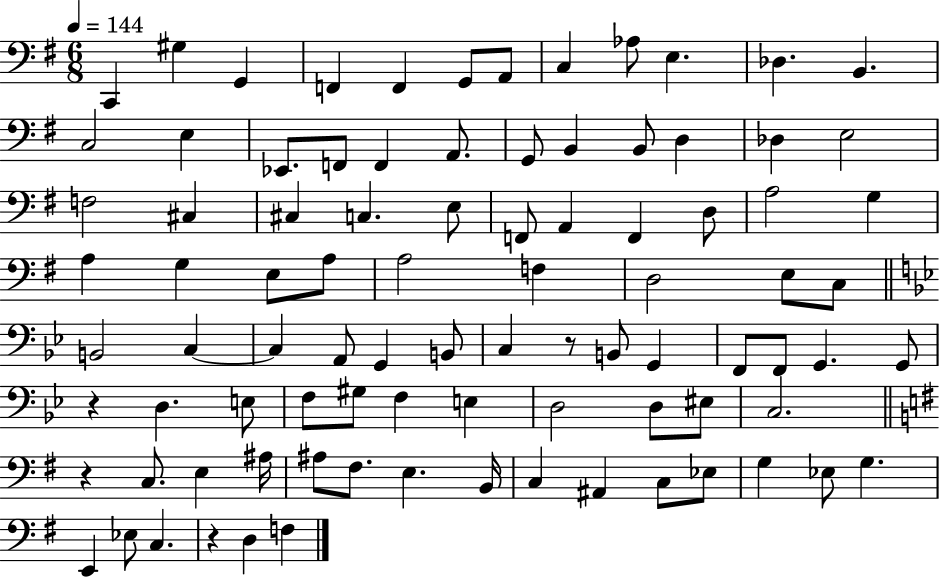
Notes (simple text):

C2/q G#3/q G2/q F2/q F2/q G2/e A2/e C3/q Ab3/e E3/q. Db3/q. B2/q. C3/h E3/q Eb2/e. F2/e F2/q A2/e. G2/e B2/q B2/e D3/q Db3/q E3/h F3/h C#3/q C#3/q C3/q. E3/e F2/e A2/q F2/q D3/e A3/h G3/q A3/q G3/q E3/e A3/e A3/h F3/q D3/h E3/e C3/e B2/h C3/q C3/q A2/e G2/q B2/e C3/q R/e B2/e G2/q F2/e F2/e G2/q. G2/e R/q D3/q. E3/e F3/e G#3/e F3/q E3/q D3/h D3/e E#3/e C3/h. R/q C3/e. E3/q A#3/s A#3/e F#3/e. E3/q. B2/s C3/q A#2/q C3/e Eb3/e G3/q Eb3/e G3/q. E2/q Eb3/e C3/q. R/q D3/q F3/q